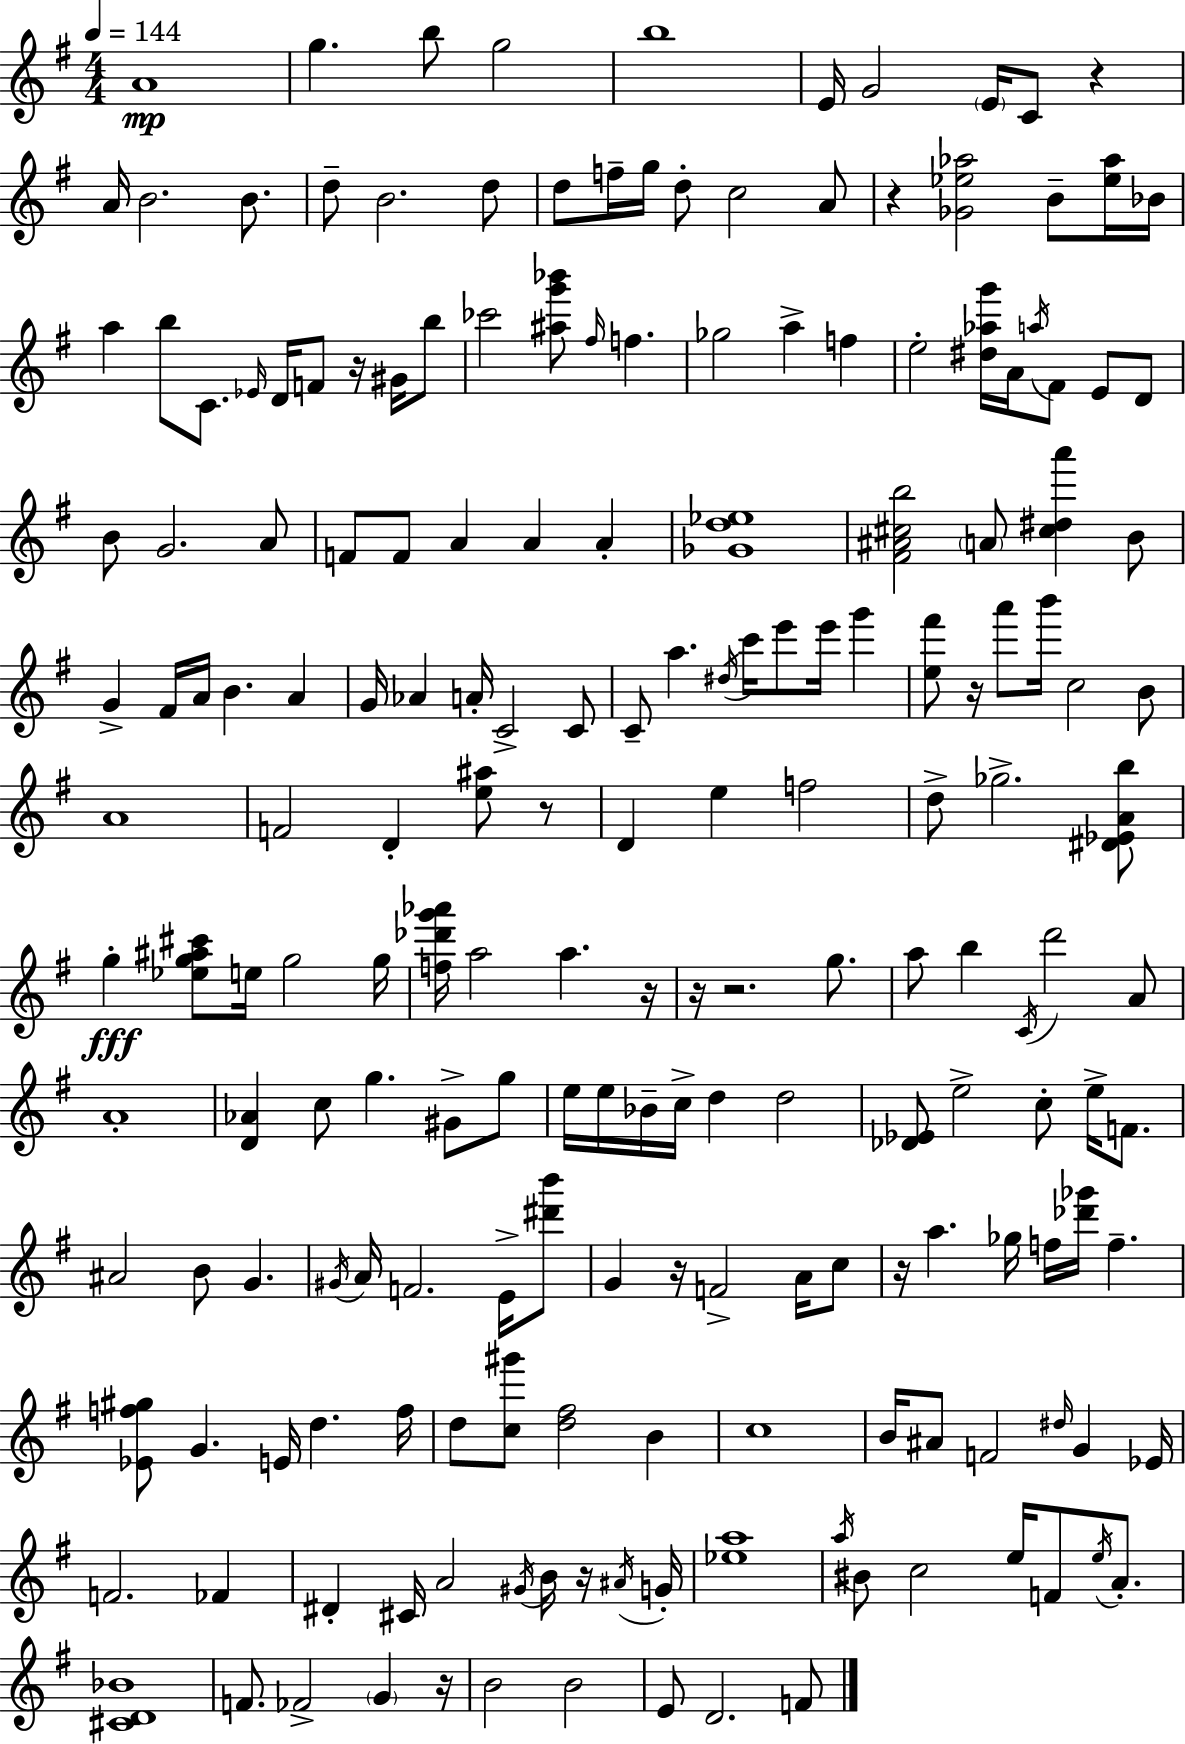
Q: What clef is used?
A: treble